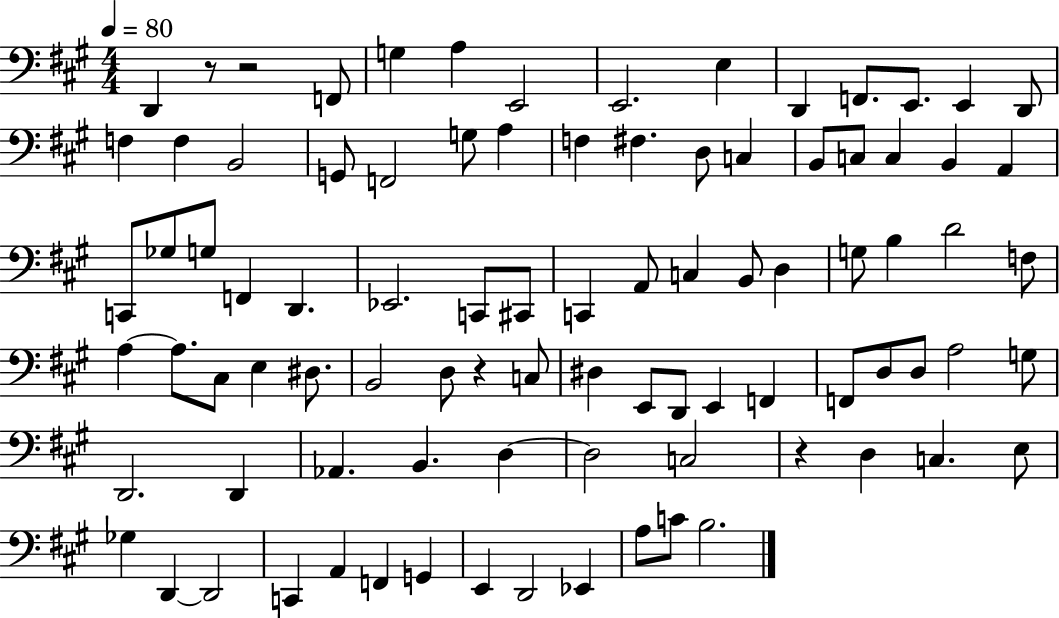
{
  \clef bass
  \numericTimeSignature
  \time 4/4
  \key a \major
  \tempo 4 = 80
  d,4 r8 r2 f,8 | g4 a4 e,2 | e,2. e4 | d,4 f,8. e,8. e,4 d,8 | \break f4 f4 b,2 | g,8 f,2 g8 a4 | f4 fis4. d8 c4 | b,8 c8 c4 b,4 a,4 | \break c,8 ges8 g8 f,4 d,4. | ees,2. c,8 cis,8 | c,4 a,8 c4 b,8 d4 | g8 b4 d'2 f8 | \break a4~ a8. cis8 e4 dis8. | b,2 d8 r4 c8 | dis4 e,8 d,8 e,4 f,4 | f,8 d8 d8 a2 g8 | \break d,2. d,4 | aes,4. b,4. d4~ | d2 c2 | r4 d4 c4. e8 | \break ges4 d,4~ d,2 | c,4 a,4 f,4 g,4 | e,4 d,2 ees,4 | a8 c'8 b2. | \break \bar "|."
}